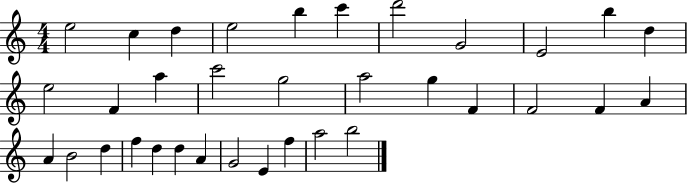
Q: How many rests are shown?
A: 0